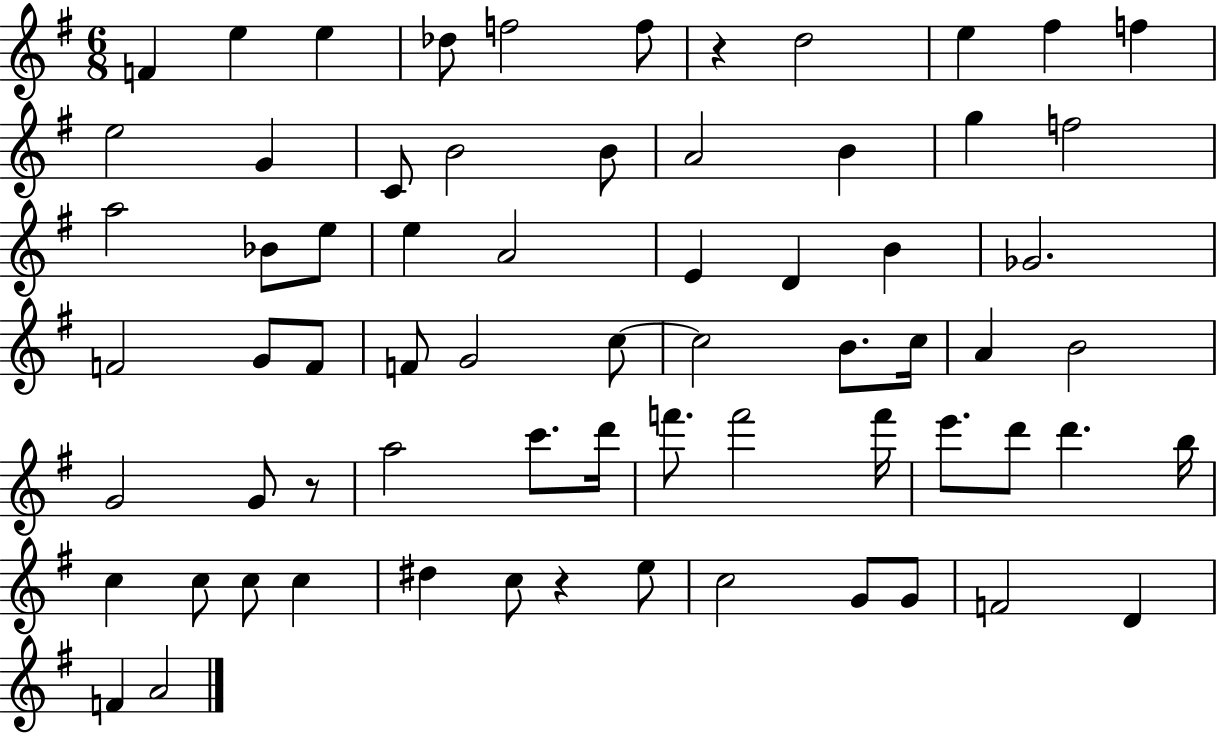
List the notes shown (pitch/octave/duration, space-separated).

F4/q E5/q E5/q Db5/e F5/h F5/e R/q D5/h E5/q F#5/q F5/q E5/h G4/q C4/e B4/h B4/e A4/h B4/q G5/q F5/h A5/h Bb4/e E5/e E5/q A4/h E4/q D4/q B4/q Gb4/h. F4/h G4/e F4/e F4/e G4/h C5/e C5/h B4/e. C5/s A4/q B4/h G4/h G4/e R/e A5/h C6/e. D6/s F6/e. F6/h F6/s E6/e. D6/e D6/q. B5/s C5/q C5/e C5/e C5/q D#5/q C5/e R/q E5/e C5/h G4/e G4/e F4/h D4/q F4/q A4/h